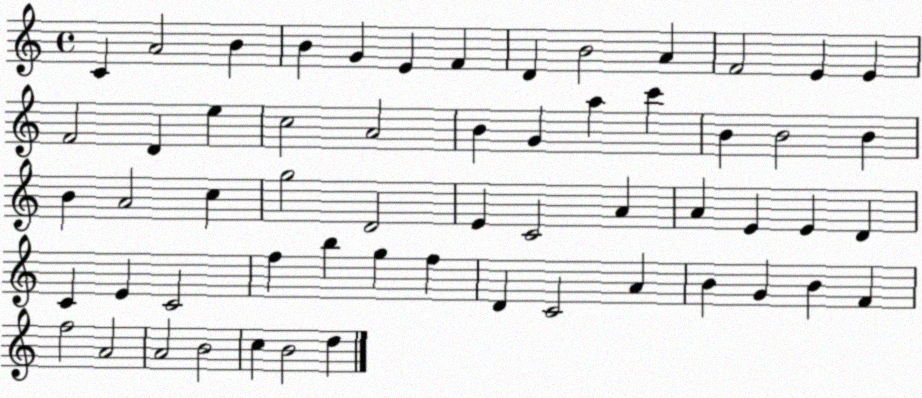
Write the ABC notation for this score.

X:1
T:
M:C
L:1/8
K:C
C2 A4 B2 | B2 G2 E2 F2 | D2 B4 A2 | F4 E2 E2 |
F4 D2 e2 | c4 A4 | B2 G2 a2 c'2 | B2 B4 B2 |
B2 A4 c2 | g4 D4 | E2 C4 A2 | A2 E2 E2 D2 |
C2 E2 C4 | f2 b2 g2 f2 | D2 C4 A2 | B2 G2 B2 F2 |
f4 A4 | A4 B4 | c2 B4 d2 |]